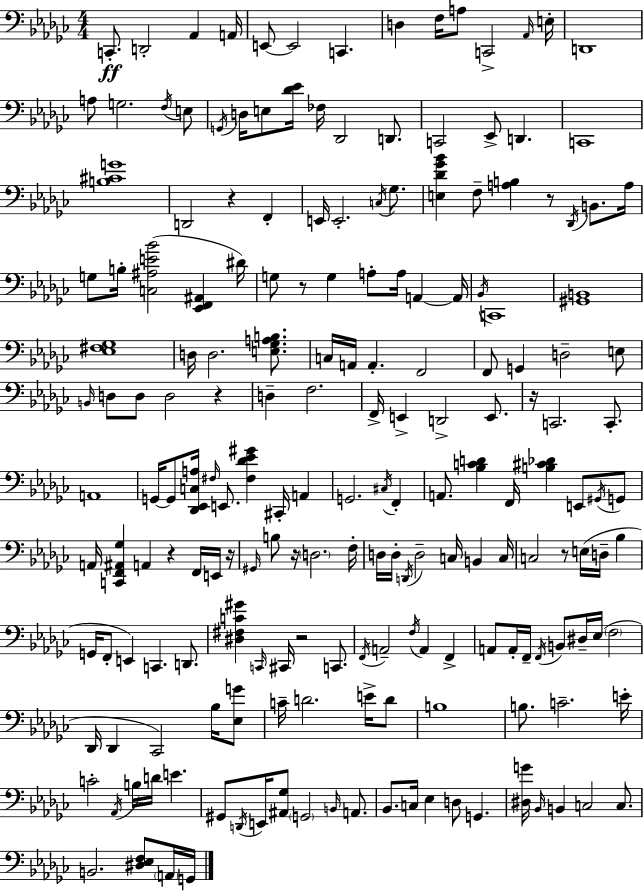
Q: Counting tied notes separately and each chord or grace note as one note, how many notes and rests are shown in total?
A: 190